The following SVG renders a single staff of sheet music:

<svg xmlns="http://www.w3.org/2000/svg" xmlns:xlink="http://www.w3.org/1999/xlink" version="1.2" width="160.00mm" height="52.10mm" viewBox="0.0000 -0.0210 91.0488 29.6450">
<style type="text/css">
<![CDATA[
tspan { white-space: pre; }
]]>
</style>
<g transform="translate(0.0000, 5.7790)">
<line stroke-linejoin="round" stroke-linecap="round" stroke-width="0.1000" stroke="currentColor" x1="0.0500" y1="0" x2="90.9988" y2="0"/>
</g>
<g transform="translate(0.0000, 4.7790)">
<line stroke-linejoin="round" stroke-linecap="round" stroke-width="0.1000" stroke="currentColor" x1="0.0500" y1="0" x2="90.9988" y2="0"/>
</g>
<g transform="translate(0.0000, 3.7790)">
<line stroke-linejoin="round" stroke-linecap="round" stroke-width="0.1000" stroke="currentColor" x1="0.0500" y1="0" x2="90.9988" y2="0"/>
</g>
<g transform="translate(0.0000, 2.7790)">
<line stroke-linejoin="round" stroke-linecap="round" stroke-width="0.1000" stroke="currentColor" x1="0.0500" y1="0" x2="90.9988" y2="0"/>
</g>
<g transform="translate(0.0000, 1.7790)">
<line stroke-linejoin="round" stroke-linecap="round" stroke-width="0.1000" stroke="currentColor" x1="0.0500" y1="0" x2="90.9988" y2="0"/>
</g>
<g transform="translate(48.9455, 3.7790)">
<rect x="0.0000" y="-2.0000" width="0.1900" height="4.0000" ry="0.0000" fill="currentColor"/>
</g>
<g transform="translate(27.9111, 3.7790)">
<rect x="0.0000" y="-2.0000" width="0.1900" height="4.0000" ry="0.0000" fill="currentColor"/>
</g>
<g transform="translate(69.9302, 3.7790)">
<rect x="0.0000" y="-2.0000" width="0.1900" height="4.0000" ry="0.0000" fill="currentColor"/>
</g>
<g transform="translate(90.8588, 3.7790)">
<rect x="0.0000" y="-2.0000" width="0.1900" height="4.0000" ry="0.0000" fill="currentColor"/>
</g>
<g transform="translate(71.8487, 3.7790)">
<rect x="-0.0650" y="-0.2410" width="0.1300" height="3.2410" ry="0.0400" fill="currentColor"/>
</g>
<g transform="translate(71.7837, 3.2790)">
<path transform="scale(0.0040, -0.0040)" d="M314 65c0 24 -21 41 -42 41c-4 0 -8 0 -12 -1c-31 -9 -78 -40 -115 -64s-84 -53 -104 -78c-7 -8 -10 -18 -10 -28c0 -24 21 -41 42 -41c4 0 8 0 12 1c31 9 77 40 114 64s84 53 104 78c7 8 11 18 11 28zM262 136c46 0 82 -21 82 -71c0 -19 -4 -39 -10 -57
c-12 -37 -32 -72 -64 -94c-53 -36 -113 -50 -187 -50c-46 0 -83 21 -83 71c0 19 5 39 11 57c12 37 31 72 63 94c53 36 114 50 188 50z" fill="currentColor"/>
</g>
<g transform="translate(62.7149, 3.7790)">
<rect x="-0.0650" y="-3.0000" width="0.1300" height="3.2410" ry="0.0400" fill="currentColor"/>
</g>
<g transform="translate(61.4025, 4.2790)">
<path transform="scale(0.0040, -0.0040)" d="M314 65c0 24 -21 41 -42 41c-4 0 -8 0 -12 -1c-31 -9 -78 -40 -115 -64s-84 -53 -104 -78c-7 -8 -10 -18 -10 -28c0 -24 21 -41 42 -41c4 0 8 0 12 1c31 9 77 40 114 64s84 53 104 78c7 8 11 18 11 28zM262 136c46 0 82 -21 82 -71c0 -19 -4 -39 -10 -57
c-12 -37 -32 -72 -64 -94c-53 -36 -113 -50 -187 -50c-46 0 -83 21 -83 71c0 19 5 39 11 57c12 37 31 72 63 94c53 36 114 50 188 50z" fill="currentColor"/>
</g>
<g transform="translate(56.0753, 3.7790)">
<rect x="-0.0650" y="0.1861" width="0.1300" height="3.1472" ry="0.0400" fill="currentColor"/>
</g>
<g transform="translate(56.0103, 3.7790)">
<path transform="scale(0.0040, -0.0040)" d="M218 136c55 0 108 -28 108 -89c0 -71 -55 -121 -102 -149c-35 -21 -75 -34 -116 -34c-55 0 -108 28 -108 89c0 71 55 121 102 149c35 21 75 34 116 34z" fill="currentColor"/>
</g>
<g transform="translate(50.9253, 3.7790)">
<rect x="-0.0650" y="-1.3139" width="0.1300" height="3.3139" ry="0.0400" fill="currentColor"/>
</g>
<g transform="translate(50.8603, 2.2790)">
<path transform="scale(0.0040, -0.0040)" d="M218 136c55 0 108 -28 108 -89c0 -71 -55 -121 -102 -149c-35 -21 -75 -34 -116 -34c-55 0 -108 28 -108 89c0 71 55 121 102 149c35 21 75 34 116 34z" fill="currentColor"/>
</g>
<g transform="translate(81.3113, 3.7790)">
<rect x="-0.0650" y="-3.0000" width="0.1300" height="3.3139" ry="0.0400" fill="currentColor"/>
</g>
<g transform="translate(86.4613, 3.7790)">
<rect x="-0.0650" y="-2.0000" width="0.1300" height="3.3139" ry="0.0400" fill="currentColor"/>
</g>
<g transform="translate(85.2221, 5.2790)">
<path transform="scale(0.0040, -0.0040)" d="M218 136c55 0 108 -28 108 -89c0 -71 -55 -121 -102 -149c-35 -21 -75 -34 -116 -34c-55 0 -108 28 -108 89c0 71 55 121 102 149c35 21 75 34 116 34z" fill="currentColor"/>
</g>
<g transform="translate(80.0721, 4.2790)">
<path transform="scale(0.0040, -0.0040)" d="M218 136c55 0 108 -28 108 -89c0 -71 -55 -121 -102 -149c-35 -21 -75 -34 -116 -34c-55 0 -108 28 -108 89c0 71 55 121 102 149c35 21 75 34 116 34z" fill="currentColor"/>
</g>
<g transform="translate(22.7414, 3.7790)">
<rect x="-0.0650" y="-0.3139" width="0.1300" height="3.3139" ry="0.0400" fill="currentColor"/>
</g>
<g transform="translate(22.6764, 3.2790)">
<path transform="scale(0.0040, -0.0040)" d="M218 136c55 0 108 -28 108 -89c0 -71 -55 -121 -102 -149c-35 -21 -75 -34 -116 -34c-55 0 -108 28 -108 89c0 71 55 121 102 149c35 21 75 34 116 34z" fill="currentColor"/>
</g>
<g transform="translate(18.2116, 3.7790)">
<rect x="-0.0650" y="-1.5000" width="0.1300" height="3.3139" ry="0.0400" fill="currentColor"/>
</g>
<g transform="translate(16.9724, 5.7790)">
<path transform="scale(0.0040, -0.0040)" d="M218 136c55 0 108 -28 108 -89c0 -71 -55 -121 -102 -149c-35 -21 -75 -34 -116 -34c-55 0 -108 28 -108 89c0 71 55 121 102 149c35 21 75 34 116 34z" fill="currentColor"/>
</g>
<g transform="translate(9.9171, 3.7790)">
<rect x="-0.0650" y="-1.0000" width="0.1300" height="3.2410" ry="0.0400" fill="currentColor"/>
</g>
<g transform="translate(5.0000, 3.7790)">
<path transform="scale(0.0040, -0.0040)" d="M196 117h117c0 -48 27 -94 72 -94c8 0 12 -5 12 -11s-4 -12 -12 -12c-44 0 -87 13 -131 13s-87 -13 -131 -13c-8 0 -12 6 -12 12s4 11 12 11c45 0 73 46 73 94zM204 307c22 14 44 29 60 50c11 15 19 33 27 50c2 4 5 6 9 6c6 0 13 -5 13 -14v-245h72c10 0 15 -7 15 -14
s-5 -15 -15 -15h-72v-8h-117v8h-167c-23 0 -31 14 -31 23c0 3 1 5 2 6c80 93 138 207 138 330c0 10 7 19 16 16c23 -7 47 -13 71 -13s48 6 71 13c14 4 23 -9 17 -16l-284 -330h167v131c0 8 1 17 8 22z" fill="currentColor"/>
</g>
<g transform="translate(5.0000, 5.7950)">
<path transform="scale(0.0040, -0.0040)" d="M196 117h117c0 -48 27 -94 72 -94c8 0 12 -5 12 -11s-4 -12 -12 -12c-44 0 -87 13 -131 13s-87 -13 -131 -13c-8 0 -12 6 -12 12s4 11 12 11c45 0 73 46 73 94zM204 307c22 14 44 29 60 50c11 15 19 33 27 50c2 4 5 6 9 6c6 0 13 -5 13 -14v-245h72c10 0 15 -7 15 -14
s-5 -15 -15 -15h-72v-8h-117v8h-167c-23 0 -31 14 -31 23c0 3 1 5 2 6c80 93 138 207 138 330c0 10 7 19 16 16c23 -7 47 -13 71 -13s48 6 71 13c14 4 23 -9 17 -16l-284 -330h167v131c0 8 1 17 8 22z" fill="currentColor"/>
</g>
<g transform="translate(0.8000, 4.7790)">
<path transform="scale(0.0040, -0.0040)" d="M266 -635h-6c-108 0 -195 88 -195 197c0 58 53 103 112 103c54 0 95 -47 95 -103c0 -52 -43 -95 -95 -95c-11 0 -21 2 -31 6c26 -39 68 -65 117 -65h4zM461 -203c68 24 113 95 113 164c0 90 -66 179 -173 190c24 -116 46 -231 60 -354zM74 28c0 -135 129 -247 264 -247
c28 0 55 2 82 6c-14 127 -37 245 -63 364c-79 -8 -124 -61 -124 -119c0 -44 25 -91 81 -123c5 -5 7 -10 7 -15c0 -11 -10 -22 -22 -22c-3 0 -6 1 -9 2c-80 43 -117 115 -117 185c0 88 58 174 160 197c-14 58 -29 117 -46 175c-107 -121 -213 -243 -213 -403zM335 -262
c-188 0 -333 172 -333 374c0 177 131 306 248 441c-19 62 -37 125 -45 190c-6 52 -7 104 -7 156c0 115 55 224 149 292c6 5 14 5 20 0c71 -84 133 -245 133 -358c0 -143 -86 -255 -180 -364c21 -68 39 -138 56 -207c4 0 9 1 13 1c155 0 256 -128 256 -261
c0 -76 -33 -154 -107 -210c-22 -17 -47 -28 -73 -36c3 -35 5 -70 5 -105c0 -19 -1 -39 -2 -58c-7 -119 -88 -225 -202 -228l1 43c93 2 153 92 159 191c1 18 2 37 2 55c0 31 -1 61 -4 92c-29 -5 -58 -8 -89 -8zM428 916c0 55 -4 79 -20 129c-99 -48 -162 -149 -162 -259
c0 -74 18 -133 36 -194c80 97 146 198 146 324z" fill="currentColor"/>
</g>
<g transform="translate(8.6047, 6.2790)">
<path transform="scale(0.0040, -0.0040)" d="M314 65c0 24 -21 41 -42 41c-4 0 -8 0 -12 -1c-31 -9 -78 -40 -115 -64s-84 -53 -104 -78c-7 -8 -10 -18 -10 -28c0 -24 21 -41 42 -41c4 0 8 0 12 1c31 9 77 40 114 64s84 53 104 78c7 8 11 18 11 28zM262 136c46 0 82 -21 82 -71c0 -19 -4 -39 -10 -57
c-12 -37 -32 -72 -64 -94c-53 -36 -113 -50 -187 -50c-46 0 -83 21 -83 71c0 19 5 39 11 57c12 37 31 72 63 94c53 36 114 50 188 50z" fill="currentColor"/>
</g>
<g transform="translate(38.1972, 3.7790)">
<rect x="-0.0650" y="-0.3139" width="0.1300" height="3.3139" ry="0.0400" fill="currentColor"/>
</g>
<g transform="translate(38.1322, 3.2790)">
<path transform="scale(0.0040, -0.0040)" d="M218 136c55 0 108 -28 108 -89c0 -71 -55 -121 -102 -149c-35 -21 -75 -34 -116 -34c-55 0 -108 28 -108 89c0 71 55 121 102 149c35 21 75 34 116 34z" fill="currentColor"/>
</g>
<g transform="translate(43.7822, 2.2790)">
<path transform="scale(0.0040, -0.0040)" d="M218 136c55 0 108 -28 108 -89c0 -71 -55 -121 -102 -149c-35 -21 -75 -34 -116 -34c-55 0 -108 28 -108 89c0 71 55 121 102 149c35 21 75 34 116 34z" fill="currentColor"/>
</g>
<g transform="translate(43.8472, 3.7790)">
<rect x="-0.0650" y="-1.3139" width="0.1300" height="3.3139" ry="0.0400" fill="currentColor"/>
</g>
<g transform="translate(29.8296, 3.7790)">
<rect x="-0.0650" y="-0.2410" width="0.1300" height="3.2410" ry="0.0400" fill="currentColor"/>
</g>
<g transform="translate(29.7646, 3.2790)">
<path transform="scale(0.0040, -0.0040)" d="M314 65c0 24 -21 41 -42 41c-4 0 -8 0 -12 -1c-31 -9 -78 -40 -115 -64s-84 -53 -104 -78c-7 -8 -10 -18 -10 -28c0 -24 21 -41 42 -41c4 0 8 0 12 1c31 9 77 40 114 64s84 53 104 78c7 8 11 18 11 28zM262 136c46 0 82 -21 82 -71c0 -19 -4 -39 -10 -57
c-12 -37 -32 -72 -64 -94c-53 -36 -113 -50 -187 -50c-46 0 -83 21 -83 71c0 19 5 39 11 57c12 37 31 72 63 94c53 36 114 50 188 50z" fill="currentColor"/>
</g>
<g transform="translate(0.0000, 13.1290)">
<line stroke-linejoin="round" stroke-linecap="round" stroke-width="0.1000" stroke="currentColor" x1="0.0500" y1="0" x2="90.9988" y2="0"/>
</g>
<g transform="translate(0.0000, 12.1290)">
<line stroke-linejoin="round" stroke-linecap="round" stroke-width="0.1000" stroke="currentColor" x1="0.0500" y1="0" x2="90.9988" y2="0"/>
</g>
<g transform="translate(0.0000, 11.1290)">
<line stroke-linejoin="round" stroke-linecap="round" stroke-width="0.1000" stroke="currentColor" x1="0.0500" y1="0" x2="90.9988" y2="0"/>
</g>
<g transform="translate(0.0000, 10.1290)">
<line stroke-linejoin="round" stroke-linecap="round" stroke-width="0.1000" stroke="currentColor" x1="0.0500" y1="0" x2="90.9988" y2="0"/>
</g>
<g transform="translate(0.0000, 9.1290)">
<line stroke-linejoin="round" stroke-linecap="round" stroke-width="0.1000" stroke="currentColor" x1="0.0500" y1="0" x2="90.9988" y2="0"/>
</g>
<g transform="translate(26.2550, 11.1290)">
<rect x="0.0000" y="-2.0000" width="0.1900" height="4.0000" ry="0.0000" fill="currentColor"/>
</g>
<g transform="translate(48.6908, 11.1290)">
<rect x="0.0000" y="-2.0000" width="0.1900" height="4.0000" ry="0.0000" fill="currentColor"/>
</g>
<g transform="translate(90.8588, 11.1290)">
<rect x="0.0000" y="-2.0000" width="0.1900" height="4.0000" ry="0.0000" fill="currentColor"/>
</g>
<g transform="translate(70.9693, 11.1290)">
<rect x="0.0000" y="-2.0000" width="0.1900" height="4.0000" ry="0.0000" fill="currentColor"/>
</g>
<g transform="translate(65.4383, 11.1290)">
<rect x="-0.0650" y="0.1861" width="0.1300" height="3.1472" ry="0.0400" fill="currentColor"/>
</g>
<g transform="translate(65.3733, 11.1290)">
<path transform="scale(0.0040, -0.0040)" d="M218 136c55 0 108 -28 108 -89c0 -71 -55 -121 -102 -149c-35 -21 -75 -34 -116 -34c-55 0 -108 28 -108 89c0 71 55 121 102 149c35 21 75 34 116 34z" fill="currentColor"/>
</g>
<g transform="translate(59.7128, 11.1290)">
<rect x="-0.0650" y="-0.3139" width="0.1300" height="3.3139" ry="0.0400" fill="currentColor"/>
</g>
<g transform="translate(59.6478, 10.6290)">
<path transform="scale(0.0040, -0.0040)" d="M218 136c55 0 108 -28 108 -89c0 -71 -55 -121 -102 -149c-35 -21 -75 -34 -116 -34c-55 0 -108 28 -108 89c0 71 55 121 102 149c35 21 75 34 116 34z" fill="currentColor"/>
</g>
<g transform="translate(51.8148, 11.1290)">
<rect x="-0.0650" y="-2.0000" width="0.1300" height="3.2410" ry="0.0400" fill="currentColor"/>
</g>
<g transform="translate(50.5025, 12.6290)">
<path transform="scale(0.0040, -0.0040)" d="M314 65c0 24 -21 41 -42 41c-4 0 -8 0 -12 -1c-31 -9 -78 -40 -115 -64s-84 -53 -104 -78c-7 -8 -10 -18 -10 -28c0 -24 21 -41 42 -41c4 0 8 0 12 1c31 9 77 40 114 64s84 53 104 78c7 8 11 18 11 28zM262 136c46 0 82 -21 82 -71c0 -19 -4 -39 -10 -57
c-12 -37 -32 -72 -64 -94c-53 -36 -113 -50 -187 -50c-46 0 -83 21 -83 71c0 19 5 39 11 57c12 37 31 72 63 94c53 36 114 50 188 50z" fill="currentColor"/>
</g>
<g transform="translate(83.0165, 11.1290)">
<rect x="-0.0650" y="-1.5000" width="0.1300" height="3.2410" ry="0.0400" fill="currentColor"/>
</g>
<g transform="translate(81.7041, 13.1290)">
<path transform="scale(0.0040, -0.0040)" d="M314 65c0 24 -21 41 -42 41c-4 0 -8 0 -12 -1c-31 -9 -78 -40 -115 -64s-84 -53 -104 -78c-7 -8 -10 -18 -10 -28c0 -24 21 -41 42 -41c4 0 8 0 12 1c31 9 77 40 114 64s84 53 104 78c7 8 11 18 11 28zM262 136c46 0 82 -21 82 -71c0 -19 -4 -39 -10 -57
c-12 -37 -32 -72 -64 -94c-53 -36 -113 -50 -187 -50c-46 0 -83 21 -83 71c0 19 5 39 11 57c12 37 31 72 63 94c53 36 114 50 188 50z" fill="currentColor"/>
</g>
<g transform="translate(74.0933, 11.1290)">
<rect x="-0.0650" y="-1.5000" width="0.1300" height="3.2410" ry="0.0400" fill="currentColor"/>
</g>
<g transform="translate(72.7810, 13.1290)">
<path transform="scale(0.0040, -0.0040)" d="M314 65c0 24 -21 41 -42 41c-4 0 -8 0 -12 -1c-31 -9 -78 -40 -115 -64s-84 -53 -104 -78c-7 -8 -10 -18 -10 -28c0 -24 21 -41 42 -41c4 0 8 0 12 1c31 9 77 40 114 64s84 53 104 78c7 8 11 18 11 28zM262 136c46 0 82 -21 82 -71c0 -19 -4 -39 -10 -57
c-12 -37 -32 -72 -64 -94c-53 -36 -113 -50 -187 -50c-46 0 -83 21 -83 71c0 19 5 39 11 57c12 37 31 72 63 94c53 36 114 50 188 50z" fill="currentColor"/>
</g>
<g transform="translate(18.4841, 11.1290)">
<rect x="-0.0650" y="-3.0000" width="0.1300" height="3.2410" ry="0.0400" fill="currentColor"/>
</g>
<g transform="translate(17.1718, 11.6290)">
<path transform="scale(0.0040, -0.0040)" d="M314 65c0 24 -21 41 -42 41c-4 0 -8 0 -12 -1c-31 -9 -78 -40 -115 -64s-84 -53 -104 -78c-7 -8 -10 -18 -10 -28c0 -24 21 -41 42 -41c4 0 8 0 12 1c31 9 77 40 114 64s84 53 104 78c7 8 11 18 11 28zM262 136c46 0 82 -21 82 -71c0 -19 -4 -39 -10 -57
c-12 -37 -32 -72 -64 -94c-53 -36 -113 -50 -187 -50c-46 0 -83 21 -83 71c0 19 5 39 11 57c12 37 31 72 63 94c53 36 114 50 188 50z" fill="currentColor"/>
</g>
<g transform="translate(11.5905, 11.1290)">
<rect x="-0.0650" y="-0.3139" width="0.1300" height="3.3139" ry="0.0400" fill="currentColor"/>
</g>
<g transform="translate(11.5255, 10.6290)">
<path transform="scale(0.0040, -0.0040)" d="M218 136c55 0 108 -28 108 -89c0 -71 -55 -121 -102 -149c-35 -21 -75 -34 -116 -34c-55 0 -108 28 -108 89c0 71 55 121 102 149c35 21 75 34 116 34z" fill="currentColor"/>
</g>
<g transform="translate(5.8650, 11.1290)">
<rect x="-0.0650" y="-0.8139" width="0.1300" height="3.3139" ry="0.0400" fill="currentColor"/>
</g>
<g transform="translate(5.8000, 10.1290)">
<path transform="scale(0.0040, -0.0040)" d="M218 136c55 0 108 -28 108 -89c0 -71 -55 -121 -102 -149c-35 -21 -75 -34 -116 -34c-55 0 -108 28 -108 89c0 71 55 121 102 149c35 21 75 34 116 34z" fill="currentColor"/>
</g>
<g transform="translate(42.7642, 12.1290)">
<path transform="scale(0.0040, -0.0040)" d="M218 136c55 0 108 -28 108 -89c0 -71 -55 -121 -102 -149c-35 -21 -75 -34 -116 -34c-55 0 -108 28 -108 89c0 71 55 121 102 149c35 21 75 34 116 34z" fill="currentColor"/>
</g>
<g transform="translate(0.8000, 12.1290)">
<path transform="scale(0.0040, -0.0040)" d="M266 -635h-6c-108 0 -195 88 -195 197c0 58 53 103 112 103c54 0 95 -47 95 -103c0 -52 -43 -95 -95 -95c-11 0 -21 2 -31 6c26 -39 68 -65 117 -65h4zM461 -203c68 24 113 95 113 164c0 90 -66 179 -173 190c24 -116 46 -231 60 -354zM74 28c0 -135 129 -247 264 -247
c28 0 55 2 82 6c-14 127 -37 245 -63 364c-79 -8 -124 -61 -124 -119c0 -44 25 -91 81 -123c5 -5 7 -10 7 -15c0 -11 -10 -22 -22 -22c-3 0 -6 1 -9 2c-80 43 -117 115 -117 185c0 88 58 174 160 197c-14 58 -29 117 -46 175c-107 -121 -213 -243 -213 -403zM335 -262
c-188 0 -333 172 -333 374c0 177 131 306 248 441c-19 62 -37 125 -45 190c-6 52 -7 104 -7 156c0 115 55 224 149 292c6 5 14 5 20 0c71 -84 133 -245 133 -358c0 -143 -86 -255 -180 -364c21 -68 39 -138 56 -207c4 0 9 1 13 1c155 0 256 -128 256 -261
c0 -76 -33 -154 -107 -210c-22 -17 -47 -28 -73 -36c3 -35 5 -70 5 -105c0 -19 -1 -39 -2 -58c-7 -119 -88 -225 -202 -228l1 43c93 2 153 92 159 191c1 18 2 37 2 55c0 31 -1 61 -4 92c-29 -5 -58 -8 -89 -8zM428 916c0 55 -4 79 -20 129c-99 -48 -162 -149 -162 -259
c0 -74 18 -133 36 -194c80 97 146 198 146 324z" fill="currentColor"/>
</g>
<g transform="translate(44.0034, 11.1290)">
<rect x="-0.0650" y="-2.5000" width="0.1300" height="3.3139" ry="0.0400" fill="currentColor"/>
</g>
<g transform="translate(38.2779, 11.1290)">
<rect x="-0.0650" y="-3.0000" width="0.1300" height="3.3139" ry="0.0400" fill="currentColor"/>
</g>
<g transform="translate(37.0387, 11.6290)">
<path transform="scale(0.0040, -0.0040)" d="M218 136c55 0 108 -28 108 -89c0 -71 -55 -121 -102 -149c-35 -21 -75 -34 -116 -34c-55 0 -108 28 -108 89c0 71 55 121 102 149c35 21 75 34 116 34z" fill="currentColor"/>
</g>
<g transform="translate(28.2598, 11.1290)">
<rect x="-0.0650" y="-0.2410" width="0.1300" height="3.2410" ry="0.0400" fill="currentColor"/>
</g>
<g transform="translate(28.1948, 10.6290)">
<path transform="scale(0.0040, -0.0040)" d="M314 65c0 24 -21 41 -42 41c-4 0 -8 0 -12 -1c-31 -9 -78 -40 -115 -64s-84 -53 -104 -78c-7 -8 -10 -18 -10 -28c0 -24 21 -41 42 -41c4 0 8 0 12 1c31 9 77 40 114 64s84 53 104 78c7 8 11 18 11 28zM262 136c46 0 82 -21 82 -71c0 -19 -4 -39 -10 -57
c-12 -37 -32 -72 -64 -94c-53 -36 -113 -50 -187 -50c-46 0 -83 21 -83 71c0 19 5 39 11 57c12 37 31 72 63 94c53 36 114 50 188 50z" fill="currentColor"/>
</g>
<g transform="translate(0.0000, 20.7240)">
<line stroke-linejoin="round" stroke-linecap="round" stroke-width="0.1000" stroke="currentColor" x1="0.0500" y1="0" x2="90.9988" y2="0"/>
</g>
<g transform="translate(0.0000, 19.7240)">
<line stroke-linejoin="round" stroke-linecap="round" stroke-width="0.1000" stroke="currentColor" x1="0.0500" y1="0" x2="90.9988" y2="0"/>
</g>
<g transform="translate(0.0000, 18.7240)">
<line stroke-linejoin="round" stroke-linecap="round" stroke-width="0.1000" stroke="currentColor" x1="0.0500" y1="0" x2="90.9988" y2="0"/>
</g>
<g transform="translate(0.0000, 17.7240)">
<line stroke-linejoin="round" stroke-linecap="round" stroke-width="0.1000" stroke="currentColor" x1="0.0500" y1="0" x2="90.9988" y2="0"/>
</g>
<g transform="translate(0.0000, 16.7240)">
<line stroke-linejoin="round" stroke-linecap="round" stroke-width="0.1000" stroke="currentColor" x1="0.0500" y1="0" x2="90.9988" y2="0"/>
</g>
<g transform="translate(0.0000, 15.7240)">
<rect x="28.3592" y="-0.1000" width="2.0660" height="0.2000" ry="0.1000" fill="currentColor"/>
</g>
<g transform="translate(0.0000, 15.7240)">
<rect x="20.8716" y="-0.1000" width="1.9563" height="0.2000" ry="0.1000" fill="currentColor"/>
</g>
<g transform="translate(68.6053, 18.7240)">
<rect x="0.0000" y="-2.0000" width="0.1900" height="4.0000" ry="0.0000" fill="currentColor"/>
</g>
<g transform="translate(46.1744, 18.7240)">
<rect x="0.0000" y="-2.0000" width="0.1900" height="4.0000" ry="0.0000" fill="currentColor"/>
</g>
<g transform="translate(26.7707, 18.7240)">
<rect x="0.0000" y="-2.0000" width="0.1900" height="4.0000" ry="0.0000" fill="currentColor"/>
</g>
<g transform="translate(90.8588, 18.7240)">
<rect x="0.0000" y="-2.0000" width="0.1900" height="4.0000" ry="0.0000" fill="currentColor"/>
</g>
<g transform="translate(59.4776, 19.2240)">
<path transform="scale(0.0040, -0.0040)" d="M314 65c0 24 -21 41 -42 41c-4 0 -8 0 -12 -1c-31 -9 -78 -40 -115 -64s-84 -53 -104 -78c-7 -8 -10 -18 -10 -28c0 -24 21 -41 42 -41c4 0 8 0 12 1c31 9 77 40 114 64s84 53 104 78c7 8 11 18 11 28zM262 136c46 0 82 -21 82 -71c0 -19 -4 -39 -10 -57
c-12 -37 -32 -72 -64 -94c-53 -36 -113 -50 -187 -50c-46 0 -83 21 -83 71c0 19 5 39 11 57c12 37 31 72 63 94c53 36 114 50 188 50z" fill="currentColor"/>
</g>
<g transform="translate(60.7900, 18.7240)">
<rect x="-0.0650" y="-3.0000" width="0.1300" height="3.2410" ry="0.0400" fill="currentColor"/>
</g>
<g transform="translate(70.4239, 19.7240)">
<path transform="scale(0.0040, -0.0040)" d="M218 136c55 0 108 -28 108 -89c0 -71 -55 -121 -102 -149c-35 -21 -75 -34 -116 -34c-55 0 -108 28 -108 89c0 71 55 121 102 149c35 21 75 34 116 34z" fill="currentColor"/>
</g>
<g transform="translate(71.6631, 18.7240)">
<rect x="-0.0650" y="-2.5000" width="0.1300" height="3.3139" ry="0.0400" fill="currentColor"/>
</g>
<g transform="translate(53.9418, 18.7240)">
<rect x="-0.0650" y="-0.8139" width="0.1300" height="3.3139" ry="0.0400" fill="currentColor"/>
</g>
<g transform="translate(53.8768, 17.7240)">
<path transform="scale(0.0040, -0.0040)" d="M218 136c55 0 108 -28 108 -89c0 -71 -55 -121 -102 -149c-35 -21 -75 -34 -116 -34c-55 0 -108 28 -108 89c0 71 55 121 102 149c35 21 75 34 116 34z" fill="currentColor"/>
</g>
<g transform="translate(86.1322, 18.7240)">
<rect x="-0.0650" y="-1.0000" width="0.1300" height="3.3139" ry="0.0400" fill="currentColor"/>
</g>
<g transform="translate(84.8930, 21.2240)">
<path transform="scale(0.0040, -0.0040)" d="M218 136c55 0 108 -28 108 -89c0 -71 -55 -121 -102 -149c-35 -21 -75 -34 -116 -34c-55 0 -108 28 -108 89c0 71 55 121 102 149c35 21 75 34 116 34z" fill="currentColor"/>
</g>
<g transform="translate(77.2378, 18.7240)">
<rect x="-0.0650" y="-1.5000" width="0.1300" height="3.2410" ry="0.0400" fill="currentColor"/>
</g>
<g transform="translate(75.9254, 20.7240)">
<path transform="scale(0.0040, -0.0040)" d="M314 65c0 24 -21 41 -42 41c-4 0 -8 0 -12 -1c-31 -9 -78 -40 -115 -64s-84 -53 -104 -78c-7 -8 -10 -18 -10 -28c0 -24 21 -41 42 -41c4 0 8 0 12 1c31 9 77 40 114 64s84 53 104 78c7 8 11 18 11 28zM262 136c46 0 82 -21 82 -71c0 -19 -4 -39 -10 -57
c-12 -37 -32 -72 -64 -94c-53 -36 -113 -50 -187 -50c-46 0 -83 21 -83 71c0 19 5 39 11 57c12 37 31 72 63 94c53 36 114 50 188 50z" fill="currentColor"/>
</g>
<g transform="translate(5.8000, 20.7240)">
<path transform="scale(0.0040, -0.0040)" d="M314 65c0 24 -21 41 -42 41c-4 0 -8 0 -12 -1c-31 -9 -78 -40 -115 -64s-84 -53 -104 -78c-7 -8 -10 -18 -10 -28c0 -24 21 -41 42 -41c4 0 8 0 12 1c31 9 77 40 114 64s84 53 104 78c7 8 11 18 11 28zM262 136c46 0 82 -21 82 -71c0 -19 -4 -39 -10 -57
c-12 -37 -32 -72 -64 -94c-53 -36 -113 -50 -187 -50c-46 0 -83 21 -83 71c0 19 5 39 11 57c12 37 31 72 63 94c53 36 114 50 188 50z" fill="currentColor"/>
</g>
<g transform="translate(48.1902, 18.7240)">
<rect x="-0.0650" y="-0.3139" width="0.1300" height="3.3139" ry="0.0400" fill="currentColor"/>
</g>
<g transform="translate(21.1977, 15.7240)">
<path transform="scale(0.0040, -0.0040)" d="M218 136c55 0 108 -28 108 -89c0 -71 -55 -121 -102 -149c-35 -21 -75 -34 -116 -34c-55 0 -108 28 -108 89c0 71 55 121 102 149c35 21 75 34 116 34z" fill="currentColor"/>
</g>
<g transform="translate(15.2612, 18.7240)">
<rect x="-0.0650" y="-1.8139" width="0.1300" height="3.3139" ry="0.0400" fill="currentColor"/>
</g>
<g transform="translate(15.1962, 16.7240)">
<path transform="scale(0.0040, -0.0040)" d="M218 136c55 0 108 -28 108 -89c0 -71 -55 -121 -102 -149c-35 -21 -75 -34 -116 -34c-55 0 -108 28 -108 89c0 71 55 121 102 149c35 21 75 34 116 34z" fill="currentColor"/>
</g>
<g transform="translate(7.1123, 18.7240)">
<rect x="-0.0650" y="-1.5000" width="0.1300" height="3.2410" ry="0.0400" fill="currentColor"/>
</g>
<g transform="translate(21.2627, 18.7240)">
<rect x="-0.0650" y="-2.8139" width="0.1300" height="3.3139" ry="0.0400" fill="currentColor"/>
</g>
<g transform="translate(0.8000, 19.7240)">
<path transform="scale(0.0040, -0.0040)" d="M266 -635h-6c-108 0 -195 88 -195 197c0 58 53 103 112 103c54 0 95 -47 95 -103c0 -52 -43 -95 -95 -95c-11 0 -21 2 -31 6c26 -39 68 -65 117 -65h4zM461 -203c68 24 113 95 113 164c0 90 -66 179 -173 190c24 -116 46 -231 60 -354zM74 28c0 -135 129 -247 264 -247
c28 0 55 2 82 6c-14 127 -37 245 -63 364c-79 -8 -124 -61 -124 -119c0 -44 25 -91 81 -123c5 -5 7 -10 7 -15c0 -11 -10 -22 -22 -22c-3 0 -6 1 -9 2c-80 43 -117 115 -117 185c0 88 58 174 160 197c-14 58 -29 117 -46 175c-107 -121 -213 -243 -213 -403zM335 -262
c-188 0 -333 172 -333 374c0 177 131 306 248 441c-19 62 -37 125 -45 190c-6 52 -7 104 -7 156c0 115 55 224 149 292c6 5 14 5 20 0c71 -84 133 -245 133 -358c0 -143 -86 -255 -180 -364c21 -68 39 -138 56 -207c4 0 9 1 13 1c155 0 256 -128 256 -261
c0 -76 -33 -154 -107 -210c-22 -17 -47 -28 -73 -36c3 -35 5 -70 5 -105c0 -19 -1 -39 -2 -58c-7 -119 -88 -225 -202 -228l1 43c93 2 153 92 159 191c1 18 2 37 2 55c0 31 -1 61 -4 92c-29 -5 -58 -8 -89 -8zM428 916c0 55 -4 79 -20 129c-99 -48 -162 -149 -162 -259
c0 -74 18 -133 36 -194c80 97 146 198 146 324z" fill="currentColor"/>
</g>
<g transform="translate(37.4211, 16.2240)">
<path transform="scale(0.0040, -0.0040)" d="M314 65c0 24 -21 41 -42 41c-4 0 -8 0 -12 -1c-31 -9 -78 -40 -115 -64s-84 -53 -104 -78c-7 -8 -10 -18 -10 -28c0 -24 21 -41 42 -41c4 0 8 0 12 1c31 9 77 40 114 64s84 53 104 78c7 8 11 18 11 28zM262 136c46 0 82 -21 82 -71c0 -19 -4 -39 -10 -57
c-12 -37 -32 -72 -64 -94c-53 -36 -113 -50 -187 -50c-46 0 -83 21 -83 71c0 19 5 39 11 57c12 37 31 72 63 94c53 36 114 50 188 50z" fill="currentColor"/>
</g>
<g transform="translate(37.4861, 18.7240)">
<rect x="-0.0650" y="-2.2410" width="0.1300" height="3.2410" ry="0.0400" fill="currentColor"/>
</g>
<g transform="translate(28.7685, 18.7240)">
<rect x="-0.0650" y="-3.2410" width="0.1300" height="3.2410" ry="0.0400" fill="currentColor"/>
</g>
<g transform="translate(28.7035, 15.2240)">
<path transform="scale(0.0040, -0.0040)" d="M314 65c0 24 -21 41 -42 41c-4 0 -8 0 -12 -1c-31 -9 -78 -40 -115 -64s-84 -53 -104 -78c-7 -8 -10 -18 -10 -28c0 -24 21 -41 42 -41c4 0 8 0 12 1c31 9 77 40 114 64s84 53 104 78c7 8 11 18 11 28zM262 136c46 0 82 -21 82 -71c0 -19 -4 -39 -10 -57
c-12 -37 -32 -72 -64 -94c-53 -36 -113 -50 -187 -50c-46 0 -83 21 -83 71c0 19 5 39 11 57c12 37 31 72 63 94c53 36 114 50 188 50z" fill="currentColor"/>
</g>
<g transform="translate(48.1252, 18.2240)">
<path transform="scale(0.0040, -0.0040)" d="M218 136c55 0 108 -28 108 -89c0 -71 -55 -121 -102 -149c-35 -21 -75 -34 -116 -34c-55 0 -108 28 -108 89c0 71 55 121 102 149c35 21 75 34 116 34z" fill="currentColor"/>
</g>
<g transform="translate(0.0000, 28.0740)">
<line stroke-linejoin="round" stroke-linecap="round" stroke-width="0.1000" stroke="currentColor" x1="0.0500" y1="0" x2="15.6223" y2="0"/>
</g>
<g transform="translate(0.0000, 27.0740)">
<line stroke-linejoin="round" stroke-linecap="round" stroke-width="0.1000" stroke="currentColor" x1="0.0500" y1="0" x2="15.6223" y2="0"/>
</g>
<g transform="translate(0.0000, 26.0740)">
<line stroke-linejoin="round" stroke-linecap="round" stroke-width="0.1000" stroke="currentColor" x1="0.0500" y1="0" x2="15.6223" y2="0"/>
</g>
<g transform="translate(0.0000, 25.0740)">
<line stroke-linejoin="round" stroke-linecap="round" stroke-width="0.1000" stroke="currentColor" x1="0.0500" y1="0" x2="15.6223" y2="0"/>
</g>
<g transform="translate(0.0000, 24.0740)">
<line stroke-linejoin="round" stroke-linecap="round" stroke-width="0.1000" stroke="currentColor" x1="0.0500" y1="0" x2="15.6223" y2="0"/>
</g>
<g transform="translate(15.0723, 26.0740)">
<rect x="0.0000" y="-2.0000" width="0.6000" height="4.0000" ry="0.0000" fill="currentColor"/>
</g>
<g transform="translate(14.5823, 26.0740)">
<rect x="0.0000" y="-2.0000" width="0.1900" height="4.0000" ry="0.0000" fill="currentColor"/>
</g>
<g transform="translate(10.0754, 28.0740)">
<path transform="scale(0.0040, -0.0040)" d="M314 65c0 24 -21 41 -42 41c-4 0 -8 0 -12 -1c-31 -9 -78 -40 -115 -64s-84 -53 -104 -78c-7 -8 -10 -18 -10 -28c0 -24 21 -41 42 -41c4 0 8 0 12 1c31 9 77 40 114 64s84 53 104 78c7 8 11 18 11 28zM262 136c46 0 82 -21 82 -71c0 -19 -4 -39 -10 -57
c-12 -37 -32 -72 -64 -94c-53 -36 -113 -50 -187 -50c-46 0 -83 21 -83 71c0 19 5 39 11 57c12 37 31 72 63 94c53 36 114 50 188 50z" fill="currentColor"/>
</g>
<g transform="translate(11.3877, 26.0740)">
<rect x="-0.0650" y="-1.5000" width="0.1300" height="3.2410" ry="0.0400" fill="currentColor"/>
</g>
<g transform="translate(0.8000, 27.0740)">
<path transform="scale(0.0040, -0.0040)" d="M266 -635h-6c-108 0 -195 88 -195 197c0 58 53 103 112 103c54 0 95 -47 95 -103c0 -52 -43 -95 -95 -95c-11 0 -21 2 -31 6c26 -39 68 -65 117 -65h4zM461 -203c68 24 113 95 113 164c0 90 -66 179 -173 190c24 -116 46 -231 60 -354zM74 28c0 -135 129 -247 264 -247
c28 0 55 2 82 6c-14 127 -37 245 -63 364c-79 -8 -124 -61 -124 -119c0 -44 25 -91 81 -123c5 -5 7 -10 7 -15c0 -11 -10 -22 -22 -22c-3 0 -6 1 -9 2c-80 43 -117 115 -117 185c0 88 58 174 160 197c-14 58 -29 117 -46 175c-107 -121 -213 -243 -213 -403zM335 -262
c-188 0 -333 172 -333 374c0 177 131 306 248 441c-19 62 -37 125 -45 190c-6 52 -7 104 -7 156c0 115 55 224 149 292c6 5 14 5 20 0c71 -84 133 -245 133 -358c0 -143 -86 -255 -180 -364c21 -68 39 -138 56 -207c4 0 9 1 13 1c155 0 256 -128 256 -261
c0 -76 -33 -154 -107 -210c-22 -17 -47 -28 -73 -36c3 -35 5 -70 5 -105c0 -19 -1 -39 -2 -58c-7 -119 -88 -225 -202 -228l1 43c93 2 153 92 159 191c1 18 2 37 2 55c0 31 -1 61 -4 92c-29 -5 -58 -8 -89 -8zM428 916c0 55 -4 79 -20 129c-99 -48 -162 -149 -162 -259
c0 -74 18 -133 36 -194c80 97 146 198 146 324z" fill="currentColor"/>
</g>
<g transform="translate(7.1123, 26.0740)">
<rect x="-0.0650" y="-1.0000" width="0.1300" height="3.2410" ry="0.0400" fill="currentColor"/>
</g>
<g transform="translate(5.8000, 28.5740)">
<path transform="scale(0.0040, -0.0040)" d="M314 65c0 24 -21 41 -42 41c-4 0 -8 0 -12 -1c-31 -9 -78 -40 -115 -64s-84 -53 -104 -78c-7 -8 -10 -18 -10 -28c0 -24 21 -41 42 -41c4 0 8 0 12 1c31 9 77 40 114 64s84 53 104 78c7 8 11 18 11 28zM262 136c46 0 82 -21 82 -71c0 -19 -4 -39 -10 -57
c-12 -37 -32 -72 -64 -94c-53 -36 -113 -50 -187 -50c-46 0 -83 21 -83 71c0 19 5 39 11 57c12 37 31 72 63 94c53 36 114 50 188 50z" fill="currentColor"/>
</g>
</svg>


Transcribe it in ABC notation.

X:1
T:
M:4/4
L:1/8
K:C
D4 E2 c2 | c4 c2 e2 | e2 B2 A4 | c4 A2 F2 |
d2 c2 A4 | c4 A2 G2 | F4 c2 B2 | E4 E4 |
E4 f2 a2 | b4 g4 | c2 d2 A4 | G2 E4 D2 |
D4 E4 |]